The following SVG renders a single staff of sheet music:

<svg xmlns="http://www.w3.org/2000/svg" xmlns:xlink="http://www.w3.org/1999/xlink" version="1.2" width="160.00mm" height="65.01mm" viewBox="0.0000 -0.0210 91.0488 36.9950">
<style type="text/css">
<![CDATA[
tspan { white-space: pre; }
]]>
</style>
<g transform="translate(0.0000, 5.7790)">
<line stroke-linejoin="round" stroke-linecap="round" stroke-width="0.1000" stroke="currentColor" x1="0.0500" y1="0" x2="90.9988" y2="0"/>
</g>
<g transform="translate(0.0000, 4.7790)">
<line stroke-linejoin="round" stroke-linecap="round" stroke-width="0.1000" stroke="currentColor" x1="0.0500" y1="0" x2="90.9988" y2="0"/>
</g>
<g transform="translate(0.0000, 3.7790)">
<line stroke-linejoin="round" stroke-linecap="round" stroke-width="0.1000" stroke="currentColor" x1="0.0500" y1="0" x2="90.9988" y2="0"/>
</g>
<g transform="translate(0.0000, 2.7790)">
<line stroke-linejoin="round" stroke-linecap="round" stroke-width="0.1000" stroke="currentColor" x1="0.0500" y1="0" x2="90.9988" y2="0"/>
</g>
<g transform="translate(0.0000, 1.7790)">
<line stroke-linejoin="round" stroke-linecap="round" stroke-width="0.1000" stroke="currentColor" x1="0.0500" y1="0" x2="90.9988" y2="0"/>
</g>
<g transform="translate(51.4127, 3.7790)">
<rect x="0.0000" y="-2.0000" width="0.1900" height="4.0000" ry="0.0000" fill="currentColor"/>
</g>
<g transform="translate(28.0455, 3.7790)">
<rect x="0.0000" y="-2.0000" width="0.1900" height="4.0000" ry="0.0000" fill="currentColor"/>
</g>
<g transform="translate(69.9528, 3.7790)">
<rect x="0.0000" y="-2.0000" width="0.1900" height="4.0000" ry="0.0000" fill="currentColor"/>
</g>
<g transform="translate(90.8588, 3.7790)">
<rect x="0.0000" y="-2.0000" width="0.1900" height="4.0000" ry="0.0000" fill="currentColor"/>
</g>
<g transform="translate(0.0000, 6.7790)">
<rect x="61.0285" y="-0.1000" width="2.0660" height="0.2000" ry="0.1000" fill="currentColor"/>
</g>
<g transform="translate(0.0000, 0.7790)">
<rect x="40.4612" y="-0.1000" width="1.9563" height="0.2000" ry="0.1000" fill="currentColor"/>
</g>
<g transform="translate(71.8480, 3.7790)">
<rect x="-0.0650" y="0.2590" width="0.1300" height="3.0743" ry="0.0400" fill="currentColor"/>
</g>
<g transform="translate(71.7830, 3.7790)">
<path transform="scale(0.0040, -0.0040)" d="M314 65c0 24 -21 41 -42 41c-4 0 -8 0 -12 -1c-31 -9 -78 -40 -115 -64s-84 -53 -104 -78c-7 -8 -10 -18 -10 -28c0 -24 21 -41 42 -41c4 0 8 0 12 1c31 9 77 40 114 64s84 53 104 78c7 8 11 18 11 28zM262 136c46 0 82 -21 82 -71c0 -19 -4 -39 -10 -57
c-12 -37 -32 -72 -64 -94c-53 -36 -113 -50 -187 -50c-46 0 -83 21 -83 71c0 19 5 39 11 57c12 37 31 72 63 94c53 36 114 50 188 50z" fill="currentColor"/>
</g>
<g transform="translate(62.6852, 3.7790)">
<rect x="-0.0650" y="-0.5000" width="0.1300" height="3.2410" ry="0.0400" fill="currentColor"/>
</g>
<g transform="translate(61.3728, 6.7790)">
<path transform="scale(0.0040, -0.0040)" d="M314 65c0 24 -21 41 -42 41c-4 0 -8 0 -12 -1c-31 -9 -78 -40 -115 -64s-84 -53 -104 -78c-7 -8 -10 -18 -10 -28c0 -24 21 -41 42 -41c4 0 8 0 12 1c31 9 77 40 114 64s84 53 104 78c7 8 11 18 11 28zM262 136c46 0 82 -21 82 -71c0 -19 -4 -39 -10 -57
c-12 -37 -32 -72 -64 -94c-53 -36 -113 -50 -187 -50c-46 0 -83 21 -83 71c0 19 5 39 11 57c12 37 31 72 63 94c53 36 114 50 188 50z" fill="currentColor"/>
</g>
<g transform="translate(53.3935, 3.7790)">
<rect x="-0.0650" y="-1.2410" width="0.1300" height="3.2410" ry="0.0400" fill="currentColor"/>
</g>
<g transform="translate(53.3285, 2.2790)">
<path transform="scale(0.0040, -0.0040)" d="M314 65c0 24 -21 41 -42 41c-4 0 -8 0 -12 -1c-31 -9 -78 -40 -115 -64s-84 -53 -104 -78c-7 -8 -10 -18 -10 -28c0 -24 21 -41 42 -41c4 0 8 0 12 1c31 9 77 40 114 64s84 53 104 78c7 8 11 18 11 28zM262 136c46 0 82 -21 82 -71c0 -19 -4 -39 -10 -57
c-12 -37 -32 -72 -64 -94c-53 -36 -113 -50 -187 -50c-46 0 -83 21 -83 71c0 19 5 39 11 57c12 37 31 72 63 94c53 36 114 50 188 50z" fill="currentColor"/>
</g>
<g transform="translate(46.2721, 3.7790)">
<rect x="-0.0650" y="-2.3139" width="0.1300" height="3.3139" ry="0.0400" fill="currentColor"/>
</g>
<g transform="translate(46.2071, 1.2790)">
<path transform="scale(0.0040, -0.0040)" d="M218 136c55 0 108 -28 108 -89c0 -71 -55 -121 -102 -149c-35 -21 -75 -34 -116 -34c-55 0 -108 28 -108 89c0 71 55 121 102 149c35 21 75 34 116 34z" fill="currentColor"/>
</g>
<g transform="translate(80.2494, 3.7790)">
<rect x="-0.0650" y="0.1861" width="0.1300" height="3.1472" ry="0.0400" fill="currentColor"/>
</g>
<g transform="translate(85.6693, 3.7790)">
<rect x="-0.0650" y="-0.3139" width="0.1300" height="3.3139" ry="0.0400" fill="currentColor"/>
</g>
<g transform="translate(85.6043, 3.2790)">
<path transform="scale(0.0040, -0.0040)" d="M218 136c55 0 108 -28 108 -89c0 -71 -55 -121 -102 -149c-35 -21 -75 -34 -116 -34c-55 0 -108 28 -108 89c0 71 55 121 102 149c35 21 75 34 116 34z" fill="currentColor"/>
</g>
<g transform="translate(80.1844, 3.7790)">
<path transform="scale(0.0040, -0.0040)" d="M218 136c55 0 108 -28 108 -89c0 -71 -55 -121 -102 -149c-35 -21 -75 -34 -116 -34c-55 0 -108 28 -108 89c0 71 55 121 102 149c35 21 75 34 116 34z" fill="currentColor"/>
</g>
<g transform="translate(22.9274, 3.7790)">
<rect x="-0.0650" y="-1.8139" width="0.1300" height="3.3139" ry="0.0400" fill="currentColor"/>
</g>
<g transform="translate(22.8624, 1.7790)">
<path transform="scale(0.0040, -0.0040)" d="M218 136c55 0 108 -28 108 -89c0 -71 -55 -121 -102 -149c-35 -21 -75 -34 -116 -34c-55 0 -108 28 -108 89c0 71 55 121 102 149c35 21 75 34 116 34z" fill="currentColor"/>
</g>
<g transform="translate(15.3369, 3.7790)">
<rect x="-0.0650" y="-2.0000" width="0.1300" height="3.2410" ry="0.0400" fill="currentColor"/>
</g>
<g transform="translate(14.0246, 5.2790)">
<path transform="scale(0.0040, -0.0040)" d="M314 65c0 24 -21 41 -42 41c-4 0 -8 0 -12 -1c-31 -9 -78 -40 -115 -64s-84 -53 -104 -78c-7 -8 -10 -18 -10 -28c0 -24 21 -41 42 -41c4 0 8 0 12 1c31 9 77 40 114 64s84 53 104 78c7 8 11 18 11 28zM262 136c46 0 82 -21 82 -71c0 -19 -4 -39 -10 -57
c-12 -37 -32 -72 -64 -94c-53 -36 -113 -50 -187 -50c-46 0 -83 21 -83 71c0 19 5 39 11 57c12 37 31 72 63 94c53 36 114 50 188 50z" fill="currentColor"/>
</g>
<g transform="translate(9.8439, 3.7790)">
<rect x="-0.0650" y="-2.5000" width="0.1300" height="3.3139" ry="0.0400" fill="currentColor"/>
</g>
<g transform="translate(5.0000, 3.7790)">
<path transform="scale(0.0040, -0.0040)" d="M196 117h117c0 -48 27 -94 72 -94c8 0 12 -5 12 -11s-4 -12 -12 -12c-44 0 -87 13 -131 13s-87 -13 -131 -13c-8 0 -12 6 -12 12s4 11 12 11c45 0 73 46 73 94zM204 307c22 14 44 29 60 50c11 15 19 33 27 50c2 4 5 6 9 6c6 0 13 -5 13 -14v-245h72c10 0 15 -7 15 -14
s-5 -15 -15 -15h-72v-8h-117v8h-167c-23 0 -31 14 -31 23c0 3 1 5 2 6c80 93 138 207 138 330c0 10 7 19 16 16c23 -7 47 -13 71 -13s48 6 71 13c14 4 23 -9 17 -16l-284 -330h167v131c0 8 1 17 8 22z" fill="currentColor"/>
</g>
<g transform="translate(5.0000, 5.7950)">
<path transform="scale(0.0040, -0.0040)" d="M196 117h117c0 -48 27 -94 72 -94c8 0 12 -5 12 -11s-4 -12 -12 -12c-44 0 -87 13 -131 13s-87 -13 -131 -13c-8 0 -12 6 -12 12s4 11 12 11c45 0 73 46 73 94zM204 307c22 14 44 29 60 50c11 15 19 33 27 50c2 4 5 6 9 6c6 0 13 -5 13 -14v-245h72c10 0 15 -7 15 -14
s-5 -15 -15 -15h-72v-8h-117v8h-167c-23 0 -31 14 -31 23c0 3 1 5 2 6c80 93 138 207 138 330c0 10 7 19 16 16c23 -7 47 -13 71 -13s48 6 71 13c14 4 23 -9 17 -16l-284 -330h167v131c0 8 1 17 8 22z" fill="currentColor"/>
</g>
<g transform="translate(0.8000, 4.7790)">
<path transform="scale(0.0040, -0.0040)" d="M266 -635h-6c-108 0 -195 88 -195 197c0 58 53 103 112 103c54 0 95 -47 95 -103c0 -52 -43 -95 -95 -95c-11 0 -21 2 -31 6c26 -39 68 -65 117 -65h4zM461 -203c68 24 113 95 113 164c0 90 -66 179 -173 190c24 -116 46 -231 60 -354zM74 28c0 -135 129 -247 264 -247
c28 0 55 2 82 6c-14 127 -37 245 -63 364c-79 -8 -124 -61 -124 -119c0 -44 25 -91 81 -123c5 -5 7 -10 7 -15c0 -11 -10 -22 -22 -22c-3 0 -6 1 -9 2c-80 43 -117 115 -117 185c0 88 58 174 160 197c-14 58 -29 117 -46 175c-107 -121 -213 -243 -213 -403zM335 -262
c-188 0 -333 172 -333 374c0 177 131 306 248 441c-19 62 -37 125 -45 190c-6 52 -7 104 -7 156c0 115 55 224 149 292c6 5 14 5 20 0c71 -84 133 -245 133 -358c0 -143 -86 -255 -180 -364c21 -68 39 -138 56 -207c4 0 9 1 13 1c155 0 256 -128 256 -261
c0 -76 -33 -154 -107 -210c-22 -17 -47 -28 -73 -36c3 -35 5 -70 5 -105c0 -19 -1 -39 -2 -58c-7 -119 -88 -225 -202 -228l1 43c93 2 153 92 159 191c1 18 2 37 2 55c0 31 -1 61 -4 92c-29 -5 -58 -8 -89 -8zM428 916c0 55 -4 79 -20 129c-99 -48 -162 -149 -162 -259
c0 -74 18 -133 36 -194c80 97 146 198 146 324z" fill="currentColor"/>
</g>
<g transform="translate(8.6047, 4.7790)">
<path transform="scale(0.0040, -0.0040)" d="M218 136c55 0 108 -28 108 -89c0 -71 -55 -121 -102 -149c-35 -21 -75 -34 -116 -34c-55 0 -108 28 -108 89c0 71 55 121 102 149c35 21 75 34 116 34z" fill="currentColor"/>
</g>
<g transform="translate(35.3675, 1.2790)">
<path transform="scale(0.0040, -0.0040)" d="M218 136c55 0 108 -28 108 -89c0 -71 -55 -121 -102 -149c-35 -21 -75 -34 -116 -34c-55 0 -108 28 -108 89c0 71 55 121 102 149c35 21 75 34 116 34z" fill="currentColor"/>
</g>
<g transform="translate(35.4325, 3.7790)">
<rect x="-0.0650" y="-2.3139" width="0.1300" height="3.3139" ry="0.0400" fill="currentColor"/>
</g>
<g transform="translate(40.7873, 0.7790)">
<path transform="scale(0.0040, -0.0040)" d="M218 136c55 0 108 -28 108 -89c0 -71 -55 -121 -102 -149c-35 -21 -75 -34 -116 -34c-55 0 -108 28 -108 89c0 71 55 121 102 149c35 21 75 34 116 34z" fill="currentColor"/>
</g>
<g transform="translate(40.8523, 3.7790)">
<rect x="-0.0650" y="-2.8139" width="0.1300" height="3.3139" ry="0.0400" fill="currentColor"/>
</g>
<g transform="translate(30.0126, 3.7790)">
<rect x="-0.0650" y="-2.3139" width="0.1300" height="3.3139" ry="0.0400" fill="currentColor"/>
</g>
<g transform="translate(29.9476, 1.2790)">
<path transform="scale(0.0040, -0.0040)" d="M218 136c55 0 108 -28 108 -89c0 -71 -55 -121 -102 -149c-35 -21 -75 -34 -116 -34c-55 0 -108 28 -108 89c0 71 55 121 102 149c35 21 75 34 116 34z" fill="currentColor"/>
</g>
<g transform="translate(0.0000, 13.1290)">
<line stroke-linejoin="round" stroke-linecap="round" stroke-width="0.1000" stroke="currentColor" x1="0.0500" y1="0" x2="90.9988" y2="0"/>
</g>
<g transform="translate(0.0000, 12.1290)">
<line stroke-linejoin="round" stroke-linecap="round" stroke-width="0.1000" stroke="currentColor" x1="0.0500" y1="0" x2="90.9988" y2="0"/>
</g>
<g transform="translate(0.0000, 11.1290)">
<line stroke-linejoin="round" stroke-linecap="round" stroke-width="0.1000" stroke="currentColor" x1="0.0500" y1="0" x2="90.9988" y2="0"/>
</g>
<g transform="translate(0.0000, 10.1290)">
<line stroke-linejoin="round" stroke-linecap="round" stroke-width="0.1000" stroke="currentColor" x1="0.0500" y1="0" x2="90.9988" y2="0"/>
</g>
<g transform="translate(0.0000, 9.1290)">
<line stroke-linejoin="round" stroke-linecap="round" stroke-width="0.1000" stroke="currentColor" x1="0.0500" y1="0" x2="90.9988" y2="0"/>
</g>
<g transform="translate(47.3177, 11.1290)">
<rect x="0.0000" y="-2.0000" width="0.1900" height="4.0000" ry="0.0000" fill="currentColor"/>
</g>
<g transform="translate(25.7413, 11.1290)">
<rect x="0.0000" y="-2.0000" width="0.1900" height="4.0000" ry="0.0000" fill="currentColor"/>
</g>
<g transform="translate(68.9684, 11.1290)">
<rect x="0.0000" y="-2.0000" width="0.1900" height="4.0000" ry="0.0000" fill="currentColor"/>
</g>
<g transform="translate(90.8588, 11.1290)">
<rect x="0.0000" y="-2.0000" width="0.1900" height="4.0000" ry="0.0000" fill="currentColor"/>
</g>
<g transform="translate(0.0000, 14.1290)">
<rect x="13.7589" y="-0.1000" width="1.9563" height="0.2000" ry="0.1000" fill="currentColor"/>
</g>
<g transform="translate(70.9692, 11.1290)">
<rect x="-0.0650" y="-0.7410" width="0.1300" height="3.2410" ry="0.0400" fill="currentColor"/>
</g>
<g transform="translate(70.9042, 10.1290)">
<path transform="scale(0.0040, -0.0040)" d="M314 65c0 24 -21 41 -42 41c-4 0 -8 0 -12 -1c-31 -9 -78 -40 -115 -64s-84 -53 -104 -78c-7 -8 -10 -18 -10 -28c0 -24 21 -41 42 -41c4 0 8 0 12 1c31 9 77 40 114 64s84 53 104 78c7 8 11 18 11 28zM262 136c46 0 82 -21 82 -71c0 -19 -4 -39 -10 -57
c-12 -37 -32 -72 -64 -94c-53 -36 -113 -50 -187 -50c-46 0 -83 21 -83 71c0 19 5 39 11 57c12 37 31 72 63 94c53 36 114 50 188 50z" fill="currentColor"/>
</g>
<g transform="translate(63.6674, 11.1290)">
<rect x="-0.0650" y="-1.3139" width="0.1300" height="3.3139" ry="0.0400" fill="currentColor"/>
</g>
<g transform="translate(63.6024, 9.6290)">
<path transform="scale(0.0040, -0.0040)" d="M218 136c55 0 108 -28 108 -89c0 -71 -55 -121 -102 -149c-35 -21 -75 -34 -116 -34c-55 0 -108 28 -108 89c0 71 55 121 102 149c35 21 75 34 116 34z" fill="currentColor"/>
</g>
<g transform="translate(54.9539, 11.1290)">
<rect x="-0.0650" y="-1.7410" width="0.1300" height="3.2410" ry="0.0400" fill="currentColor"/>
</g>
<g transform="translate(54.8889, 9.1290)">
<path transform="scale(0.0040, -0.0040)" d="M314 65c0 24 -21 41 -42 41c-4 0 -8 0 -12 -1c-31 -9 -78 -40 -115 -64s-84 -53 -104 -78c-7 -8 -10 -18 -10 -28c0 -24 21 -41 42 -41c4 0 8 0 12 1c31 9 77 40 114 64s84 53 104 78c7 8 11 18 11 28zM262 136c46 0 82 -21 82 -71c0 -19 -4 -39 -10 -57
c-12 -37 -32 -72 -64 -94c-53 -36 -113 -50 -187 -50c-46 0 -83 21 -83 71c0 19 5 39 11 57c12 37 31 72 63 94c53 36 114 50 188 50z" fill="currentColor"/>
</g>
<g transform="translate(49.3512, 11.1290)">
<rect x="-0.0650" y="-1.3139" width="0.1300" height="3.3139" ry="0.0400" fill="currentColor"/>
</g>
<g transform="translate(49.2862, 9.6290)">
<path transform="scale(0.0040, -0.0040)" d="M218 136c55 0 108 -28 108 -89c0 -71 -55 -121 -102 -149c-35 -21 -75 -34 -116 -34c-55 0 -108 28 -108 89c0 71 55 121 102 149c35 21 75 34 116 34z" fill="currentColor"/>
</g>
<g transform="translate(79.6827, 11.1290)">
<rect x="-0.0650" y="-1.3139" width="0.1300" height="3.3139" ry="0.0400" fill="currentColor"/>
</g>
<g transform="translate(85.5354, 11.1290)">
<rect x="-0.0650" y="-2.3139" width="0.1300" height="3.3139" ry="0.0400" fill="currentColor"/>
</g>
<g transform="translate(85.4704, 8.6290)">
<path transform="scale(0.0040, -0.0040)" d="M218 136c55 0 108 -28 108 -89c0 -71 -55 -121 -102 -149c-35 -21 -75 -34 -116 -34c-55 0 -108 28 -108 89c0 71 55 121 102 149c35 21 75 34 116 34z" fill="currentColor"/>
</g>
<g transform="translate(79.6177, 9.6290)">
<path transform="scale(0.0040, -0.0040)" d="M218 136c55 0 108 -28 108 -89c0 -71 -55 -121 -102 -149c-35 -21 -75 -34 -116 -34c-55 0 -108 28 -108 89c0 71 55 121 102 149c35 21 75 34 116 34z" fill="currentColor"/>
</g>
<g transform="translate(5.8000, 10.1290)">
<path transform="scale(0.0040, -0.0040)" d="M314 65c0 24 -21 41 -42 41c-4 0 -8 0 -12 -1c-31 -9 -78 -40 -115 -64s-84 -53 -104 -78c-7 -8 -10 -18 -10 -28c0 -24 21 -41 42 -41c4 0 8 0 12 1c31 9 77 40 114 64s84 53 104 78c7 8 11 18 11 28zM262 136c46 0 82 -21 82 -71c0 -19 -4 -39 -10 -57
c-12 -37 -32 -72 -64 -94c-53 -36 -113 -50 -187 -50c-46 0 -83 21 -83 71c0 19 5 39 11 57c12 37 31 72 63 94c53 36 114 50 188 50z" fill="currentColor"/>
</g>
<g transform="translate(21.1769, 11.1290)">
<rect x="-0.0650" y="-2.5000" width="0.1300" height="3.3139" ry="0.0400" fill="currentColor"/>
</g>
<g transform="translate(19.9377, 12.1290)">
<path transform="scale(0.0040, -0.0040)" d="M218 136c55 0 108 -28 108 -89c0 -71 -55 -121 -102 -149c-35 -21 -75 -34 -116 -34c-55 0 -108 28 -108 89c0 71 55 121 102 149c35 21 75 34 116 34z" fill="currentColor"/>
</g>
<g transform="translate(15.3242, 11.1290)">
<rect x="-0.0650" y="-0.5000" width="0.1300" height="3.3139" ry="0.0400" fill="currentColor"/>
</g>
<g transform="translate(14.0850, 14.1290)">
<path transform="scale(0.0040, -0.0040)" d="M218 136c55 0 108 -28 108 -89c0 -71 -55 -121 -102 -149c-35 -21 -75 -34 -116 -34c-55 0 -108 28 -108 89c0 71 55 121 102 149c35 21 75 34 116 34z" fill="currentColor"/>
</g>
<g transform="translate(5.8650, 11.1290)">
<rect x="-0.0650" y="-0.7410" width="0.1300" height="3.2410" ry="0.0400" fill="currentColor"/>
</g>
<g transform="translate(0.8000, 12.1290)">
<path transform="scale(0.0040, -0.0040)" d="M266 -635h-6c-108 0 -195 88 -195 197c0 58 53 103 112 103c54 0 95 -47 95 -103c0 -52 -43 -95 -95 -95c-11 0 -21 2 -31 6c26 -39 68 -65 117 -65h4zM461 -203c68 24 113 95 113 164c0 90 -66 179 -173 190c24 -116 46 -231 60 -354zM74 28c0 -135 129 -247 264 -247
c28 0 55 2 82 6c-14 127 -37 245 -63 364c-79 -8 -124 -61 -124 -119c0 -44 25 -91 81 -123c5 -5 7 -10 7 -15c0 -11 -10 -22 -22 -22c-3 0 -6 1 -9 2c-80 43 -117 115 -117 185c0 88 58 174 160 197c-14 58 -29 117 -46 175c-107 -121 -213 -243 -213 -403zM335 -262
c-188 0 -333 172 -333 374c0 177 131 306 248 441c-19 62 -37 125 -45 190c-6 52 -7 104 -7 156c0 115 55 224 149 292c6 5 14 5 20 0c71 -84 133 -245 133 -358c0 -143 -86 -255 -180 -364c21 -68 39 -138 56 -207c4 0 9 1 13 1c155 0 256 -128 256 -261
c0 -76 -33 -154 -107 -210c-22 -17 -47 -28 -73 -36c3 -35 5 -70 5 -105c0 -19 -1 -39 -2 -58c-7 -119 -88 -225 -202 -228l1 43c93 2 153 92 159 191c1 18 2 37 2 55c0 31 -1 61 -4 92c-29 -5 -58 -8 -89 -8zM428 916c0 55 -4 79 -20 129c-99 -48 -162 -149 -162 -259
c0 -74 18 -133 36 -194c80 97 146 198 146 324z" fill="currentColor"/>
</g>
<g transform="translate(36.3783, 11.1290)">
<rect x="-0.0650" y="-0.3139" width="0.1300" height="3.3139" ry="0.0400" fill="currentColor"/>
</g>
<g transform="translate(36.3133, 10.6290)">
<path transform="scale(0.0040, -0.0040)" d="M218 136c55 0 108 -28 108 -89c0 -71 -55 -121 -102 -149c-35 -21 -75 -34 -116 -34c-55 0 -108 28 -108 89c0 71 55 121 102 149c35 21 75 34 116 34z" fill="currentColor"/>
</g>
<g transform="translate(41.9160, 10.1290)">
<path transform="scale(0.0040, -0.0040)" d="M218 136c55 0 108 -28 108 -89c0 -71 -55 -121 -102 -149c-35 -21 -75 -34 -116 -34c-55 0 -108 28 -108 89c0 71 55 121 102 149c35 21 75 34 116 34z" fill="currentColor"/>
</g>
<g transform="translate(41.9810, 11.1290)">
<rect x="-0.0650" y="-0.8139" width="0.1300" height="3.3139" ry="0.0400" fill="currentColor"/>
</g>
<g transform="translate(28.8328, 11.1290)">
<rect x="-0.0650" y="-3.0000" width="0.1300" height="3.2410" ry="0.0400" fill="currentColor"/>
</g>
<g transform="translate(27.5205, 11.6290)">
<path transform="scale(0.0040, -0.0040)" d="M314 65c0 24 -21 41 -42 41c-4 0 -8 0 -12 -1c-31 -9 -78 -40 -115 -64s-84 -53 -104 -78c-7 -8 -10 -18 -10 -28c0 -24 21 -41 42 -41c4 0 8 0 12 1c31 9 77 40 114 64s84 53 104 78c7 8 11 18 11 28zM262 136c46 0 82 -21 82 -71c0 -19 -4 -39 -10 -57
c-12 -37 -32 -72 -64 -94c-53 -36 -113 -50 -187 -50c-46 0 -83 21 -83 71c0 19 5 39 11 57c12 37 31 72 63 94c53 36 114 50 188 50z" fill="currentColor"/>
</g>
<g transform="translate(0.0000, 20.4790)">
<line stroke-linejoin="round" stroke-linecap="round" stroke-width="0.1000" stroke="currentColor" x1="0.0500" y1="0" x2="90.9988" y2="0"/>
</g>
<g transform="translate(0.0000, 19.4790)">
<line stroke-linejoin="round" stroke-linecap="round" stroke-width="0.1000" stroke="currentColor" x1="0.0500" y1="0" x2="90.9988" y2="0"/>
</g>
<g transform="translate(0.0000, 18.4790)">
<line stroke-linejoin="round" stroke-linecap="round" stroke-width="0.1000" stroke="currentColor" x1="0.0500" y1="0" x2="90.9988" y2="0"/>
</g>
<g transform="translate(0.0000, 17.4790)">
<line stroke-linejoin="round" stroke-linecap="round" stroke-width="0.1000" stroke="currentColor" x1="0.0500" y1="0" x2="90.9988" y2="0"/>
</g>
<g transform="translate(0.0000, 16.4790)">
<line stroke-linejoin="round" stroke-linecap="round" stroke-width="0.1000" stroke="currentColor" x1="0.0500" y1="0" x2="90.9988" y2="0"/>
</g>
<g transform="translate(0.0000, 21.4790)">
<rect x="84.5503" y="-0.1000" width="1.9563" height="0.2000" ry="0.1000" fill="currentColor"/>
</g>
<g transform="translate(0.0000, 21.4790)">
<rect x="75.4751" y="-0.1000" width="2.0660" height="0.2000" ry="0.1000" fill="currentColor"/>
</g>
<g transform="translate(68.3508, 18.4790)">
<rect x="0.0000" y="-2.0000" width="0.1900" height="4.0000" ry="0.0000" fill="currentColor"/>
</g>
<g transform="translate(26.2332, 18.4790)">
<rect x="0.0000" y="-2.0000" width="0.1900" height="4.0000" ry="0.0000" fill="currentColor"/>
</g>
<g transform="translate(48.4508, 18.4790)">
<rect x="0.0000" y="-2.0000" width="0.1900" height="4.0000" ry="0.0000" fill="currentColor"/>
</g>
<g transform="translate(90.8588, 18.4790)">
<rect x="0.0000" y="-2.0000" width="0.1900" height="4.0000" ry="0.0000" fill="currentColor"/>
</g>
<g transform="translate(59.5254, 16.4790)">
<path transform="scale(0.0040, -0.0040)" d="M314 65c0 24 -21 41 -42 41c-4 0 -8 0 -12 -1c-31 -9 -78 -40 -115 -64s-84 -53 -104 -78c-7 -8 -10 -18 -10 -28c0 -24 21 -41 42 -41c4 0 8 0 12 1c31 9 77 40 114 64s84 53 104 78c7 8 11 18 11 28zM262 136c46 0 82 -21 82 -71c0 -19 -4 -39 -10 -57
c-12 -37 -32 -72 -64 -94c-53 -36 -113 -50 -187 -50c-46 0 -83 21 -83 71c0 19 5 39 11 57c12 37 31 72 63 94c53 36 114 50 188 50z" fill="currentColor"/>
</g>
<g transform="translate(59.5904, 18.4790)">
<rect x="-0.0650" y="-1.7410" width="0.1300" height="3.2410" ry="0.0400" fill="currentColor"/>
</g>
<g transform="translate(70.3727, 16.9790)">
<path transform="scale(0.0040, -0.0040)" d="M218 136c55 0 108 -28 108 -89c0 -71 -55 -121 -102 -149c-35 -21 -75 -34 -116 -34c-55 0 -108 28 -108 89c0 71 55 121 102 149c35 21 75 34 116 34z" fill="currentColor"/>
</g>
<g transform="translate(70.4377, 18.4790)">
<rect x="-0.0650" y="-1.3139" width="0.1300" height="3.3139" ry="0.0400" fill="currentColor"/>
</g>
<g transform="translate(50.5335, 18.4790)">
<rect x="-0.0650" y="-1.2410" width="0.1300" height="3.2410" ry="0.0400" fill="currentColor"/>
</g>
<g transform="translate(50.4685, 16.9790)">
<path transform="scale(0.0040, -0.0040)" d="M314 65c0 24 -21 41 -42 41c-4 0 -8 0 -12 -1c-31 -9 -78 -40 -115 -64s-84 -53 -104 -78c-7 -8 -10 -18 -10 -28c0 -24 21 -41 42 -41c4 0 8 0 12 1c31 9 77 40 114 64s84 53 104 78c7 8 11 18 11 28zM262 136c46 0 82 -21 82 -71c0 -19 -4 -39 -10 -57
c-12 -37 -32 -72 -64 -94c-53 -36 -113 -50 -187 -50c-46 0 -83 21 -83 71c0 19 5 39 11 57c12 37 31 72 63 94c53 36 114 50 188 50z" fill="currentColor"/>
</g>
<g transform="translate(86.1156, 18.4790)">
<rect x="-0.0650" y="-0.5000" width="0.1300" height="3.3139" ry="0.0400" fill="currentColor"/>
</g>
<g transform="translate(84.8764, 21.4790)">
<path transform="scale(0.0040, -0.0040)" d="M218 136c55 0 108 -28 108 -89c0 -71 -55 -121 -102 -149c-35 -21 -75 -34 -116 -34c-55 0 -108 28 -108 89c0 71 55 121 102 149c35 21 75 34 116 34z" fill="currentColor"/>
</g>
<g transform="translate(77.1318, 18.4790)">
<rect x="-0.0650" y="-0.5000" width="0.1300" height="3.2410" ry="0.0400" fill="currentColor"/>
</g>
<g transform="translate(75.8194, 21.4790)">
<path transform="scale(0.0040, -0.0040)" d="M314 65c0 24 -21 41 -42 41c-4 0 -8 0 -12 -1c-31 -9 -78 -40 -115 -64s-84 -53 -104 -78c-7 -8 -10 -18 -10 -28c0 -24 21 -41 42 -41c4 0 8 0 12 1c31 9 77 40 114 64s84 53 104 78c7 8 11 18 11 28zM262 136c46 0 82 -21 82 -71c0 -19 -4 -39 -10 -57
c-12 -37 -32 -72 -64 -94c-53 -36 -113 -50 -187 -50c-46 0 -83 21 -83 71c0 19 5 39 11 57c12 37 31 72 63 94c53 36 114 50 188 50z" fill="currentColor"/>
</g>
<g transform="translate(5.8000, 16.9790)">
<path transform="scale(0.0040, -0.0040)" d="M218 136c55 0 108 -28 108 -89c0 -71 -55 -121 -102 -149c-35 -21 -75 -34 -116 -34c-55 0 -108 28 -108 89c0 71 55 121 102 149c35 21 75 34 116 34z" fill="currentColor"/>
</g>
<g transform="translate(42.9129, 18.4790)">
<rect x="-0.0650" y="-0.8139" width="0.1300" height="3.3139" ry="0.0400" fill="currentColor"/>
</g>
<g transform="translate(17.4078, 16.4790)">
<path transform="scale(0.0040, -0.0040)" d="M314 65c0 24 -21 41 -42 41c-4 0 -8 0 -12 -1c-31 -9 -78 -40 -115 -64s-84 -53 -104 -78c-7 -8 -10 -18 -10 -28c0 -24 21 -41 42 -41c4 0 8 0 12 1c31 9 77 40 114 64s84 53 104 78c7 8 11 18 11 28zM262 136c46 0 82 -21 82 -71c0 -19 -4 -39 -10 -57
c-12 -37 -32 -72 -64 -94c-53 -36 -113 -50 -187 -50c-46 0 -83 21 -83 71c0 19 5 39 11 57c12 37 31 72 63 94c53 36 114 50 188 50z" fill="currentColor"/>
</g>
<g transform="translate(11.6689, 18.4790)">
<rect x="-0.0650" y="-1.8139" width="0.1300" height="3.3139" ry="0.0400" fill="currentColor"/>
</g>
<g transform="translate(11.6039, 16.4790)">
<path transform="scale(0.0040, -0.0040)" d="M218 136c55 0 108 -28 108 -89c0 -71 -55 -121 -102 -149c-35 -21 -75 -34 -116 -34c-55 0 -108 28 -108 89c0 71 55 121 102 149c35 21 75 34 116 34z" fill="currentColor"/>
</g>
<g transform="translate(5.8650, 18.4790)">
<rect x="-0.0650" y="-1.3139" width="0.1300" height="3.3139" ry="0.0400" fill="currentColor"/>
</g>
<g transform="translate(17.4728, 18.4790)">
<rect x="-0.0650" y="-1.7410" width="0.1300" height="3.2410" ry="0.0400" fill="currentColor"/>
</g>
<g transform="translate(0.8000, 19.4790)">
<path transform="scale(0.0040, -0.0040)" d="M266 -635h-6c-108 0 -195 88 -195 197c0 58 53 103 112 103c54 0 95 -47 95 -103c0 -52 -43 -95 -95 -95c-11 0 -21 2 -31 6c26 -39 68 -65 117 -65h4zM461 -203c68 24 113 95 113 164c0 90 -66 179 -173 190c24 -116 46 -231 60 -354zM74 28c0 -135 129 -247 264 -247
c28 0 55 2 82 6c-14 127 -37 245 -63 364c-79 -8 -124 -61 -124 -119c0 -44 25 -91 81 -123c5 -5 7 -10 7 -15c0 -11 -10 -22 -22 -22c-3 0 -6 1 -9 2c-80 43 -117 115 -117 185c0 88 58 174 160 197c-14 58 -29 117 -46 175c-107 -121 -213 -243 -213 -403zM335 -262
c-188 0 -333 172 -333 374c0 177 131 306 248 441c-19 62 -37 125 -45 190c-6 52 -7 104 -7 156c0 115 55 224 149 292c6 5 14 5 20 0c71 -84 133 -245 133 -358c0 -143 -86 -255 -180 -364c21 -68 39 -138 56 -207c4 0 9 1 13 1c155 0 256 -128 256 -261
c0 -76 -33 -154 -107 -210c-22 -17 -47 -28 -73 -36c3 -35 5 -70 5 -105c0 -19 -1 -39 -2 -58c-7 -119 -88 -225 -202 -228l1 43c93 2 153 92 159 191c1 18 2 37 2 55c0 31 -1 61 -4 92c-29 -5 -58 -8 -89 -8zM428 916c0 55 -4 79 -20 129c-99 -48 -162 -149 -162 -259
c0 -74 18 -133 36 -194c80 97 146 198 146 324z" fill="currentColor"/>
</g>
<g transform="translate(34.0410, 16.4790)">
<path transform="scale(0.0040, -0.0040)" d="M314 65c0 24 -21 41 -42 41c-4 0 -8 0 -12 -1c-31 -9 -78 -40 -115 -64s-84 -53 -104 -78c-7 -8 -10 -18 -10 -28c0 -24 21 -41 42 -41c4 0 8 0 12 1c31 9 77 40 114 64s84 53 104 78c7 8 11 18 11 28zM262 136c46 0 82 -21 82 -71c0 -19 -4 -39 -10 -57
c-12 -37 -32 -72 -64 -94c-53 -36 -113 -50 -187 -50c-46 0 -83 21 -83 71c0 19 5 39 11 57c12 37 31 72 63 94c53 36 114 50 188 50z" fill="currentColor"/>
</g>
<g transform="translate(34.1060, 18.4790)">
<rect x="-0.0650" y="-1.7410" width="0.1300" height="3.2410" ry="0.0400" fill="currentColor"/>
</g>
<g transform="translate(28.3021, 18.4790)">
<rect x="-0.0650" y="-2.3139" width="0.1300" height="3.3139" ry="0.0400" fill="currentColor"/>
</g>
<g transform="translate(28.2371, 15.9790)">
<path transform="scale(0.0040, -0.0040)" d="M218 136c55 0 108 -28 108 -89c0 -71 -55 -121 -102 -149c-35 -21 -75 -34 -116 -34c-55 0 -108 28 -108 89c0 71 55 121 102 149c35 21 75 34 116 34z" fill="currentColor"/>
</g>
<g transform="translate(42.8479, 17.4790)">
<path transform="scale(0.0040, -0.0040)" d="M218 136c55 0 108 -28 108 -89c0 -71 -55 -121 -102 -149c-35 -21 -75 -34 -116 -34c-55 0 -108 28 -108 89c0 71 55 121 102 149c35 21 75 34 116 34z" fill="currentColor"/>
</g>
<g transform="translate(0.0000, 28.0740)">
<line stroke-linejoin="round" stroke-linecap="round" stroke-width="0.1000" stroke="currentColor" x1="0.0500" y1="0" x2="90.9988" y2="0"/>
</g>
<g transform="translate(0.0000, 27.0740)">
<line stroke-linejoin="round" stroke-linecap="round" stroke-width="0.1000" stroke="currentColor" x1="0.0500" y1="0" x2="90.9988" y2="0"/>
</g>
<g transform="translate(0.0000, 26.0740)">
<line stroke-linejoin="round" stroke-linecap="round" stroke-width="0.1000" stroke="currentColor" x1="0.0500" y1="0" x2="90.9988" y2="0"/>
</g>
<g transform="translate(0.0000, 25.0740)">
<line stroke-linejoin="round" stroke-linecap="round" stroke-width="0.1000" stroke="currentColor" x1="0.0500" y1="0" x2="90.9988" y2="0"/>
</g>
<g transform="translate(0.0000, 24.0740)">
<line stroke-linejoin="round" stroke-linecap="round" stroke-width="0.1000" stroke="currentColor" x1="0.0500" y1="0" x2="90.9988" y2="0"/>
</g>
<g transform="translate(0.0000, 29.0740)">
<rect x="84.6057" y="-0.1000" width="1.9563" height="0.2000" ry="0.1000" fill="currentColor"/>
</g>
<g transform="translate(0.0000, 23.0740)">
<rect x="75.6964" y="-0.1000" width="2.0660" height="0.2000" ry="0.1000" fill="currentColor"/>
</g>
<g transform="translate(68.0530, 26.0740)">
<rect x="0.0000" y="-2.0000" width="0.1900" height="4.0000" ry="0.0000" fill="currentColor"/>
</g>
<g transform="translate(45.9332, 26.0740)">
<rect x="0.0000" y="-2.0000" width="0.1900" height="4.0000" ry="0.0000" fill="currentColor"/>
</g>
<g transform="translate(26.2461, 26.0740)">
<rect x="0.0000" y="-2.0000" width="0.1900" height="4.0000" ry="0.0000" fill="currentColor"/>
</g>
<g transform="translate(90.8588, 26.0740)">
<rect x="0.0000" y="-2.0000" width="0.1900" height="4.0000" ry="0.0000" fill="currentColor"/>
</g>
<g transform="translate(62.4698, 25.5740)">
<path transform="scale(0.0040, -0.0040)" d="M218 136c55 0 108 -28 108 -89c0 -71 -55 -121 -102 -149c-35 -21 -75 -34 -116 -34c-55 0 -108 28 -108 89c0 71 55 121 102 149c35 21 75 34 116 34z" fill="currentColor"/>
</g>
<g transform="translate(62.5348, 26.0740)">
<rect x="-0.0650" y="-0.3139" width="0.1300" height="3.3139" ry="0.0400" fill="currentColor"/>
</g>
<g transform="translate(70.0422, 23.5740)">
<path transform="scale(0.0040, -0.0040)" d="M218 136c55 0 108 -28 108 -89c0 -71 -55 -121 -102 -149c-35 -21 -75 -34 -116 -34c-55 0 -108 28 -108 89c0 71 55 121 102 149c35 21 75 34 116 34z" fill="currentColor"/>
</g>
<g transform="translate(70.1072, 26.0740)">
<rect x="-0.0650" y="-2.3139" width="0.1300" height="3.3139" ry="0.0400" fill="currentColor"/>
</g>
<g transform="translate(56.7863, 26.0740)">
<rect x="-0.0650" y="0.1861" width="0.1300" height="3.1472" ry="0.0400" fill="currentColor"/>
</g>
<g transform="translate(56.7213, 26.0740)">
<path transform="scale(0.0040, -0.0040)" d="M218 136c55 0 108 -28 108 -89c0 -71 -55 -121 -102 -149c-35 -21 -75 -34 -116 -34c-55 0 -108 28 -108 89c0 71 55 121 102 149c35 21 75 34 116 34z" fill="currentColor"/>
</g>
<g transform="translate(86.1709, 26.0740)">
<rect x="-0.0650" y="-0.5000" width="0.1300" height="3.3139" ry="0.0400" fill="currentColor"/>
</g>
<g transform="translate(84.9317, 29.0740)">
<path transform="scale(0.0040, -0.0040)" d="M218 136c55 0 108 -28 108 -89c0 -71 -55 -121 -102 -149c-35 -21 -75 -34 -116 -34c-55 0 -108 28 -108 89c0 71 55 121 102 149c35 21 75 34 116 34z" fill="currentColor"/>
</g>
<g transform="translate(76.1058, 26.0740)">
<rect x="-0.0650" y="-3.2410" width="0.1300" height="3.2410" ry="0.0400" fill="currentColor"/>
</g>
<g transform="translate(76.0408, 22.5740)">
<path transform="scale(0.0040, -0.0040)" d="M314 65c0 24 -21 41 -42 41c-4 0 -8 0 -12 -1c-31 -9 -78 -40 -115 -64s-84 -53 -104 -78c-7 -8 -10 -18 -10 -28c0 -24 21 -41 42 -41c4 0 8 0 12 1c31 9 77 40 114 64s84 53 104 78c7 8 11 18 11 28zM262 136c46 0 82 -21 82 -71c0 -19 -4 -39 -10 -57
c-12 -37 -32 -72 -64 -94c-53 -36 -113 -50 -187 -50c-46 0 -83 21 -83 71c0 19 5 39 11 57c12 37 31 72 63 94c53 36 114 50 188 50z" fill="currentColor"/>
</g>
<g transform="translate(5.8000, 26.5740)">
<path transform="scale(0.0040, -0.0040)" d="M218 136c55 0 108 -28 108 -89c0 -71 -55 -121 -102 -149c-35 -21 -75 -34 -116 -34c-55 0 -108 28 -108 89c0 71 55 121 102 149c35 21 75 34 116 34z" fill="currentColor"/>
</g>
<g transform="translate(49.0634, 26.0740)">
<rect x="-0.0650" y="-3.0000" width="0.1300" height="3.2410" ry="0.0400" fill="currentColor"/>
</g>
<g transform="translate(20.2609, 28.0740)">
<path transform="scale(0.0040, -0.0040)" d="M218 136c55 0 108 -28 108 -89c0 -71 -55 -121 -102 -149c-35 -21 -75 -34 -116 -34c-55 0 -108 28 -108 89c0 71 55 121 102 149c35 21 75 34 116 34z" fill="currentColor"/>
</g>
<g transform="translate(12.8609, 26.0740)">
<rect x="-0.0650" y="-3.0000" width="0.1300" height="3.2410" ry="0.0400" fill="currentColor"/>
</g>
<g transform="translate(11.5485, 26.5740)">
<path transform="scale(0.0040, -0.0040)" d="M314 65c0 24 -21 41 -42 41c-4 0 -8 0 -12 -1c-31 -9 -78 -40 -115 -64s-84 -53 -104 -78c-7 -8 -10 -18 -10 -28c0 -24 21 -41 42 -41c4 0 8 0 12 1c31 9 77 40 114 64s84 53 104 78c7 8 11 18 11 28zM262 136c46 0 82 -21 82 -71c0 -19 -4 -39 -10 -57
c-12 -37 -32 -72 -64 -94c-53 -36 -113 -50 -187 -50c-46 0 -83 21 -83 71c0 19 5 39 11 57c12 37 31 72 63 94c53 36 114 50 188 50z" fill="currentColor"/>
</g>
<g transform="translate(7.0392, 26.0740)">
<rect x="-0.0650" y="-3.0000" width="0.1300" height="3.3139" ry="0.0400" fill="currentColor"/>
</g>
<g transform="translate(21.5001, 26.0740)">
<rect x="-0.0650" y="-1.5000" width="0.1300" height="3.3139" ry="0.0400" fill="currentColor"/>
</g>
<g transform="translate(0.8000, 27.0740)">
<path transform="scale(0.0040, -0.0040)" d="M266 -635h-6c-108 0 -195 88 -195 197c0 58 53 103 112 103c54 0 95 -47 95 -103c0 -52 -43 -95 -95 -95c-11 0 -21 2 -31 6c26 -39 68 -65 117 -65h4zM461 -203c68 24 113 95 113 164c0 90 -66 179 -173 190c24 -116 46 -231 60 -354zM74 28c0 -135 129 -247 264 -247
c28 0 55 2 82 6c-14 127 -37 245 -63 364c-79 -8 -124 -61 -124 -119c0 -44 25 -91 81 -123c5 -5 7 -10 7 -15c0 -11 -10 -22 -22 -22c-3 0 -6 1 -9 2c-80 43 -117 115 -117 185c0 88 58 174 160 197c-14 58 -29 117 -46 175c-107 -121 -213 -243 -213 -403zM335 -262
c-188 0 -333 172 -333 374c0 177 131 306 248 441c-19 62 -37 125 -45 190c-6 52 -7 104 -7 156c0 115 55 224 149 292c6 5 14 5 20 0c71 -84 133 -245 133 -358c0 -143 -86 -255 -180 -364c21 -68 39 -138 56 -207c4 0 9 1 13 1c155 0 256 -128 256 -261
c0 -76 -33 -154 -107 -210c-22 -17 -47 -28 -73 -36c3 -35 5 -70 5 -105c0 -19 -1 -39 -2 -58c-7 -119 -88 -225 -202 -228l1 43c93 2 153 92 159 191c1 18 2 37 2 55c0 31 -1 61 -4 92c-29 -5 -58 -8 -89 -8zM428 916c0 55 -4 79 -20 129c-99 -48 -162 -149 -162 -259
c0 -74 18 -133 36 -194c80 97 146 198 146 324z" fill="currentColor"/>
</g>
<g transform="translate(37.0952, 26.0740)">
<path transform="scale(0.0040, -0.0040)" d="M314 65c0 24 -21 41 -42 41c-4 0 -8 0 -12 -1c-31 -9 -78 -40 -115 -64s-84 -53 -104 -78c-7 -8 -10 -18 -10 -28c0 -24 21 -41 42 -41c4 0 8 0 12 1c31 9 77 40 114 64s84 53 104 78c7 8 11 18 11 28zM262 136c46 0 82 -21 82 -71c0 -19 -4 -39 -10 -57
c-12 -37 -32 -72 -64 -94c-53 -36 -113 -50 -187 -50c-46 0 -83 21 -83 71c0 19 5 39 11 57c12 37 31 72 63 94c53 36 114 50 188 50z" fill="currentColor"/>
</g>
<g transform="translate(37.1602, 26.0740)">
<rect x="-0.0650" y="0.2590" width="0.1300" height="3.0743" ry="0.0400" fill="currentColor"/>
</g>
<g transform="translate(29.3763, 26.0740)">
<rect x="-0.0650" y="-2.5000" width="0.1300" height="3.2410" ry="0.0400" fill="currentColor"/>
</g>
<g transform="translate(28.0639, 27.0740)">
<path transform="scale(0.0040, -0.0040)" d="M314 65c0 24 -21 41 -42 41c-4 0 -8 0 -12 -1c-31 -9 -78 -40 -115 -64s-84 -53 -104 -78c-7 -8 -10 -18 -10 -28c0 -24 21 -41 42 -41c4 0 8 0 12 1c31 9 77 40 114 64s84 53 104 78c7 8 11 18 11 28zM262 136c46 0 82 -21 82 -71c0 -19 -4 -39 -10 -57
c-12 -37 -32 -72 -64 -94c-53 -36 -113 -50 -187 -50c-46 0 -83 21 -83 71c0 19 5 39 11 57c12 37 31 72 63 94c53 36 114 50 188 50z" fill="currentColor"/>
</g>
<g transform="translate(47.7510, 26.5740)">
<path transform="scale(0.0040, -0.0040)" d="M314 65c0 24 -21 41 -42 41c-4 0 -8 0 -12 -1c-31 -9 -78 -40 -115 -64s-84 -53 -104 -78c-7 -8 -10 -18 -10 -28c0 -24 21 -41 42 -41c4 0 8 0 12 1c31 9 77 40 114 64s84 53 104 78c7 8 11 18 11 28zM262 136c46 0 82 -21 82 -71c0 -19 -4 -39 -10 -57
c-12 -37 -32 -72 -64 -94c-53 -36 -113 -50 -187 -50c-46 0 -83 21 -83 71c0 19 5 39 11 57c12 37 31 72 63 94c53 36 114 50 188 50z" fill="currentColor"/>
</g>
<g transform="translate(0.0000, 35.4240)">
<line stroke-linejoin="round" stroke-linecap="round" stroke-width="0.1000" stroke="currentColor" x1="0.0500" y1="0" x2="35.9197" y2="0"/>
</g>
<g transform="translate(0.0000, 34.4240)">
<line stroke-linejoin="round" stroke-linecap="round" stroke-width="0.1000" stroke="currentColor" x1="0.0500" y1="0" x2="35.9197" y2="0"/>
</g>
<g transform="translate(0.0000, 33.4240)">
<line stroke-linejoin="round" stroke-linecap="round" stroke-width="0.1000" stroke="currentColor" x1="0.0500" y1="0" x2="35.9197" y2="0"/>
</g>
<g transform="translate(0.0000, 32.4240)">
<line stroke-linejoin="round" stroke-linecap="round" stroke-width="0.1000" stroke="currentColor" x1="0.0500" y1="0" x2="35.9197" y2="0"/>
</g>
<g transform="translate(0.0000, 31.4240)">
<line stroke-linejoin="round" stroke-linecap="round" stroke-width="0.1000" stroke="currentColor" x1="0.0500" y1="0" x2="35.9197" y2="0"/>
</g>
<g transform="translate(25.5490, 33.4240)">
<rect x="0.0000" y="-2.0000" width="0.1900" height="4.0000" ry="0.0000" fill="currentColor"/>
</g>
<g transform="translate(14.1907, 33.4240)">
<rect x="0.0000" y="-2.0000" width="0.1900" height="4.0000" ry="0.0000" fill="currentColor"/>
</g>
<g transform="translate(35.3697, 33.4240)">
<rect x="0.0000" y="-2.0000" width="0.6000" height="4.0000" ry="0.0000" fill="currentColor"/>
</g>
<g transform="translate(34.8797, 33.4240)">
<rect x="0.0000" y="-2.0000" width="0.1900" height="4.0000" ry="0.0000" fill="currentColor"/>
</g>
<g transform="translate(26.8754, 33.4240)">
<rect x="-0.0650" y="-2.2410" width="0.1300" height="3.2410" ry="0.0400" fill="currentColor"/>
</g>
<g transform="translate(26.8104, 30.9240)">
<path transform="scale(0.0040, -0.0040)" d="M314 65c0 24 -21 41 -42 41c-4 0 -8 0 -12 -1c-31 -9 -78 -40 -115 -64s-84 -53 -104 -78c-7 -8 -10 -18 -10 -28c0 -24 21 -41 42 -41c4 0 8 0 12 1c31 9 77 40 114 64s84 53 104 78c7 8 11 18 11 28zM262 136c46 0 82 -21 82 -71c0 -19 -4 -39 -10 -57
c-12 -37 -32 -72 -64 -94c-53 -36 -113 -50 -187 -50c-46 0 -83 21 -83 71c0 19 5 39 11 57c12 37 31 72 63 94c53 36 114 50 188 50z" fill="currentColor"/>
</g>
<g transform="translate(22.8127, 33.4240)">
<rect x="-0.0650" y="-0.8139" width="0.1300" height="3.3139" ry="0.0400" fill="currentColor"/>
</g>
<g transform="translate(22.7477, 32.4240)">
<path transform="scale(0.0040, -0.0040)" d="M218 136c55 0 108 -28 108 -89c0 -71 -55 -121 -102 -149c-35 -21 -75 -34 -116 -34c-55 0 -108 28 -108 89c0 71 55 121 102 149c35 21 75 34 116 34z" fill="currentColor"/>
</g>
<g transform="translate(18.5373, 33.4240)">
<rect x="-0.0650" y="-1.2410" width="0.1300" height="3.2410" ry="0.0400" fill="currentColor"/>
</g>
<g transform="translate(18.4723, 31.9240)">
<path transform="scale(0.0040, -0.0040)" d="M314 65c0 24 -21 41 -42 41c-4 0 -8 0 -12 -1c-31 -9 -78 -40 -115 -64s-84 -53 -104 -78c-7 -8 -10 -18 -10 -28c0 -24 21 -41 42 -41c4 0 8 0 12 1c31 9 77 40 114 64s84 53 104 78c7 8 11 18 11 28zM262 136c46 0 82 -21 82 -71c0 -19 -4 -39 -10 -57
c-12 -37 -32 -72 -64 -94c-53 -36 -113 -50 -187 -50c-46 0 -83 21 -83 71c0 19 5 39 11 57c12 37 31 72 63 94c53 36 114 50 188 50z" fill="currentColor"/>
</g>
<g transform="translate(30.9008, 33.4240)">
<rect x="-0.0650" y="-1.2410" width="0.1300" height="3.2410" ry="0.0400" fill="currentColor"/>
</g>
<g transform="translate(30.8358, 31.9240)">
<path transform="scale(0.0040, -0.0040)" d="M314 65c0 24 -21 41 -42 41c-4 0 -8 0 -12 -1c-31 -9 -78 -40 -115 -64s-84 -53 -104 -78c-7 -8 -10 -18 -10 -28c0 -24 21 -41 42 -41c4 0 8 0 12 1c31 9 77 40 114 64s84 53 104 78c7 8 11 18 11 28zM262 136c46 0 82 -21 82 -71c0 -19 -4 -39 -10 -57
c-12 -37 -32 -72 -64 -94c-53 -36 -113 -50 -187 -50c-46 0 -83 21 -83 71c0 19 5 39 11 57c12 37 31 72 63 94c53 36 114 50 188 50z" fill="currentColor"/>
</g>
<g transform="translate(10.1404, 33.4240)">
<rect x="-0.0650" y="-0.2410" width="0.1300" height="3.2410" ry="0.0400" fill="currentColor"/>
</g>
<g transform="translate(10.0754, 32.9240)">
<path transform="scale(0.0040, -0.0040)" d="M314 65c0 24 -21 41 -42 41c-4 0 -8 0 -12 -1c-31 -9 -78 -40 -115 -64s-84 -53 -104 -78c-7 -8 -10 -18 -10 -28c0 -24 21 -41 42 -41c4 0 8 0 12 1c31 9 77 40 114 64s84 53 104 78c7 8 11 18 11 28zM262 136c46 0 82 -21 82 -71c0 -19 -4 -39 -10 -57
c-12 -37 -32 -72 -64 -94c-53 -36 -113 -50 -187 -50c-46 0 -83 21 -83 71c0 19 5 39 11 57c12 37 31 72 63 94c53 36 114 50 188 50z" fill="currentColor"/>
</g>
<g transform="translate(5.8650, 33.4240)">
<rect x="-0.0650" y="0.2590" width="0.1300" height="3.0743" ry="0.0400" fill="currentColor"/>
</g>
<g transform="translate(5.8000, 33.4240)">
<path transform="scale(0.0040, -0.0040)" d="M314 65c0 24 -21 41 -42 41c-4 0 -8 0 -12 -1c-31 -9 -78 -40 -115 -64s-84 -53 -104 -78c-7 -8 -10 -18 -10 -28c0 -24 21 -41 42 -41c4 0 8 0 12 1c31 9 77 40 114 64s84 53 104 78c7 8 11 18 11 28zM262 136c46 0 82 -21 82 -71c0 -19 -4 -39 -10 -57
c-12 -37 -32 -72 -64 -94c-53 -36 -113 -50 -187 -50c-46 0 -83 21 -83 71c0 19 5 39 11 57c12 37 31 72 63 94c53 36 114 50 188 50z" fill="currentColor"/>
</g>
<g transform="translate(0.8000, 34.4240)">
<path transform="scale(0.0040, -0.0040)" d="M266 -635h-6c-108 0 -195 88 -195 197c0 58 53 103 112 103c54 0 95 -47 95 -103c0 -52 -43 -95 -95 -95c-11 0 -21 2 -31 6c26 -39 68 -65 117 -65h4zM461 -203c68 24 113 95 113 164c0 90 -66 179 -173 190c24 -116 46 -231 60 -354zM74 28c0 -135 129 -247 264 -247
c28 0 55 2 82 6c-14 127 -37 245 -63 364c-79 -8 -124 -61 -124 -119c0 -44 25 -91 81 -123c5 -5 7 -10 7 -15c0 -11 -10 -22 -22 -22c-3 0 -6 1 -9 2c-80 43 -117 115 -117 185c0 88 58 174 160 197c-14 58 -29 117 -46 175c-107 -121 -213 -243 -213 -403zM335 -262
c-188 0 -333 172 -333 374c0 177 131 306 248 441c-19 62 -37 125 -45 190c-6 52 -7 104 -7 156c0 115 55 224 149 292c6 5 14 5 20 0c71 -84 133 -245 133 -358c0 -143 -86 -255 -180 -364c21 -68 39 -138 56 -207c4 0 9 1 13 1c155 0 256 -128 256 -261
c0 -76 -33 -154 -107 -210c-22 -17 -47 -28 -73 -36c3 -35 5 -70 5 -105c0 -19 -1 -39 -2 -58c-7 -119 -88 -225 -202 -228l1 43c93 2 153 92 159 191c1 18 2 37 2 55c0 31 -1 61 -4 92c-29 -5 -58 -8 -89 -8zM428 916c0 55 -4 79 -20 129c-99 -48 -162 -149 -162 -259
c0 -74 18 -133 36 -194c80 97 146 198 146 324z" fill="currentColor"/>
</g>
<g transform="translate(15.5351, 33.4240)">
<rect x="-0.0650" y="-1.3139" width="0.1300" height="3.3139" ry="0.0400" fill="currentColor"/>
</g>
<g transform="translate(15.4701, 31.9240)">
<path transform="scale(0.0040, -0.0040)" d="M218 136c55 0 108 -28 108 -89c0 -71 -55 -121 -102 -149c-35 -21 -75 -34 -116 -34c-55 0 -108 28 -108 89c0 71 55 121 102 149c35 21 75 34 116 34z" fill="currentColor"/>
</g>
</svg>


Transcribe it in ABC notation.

X:1
T:
M:4/4
L:1/8
K:C
G2 F4 f2 | g2 g2 a2 g2 | e4 C4 | B4 B2 c2 |
d4 C2 G2 | A4 c2 d2 | e2 f4 e2 | d4 e2 g2 |
e2 f2 f4 | g2 f4 d2 | e4 f4 | e2 C4 C2 |
A2 A4 E2 | G4 B4 | A4 B2 c2 | g2 b4 C2 |
B4 c4 | e2 e4 d2 | g4 e4 |]